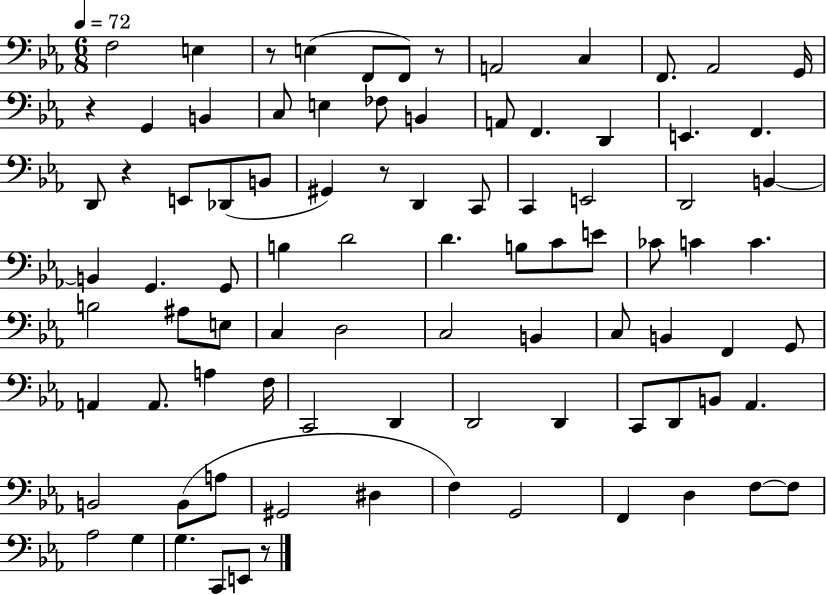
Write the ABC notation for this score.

X:1
T:
M:6/8
L:1/8
Q:1/4=72
K:Eb clef=bass
F,4 =E,2 | z (=E,2 F,, F,,) z | =A,,4 C,2 | F,,3/2 A,,4 G,,/2 |
z2 G,,2 =B,,2 | C, =E,2 _F, =B,,2 | =A,, F,,3 D,,2 | =E,,3 F,,3 |
D,, z2 =E,, (_D,, =B,, | ^G,,2) z D,,2 C,, | C,,2 =E,,4 | D,,4 =B,,2- |
=B,,2 G,,3 G,, | =B,2 D4 | D3 =B, C =E | _C =C2 =C3 |
=B,4 ^A, =E, | C,2 D,4 | C,4 =B,,2 | C, =B,,2 F,,2 G,, |
=A,,2 =A,,3/2 =A,2 F,/2 | C,,4 D,,2 | D,,4 D,,2 | C,, D,, =B,, A,,3 |
=B,,4 (=B,, =A, | ^G,,4 ^D,2 | F,2) G,,4 | F,,2 D,2 F,- F, |
A,4 G,2 | G,3 C,, =E,, z |]